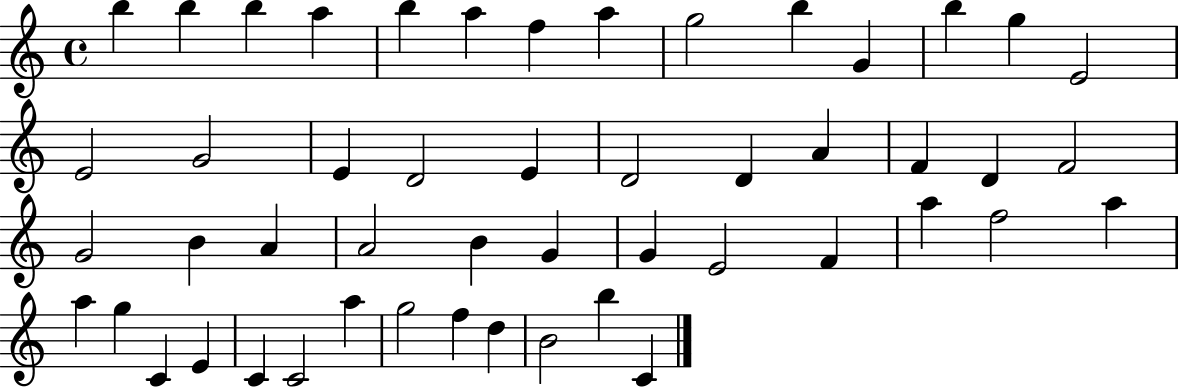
B5/q B5/q B5/q A5/q B5/q A5/q F5/q A5/q G5/h B5/q G4/q B5/q G5/q E4/h E4/h G4/h E4/q D4/h E4/q D4/h D4/q A4/q F4/q D4/q F4/h G4/h B4/q A4/q A4/h B4/q G4/q G4/q E4/h F4/q A5/q F5/h A5/q A5/q G5/q C4/q E4/q C4/q C4/h A5/q G5/h F5/q D5/q B4/h B5/q C4/q